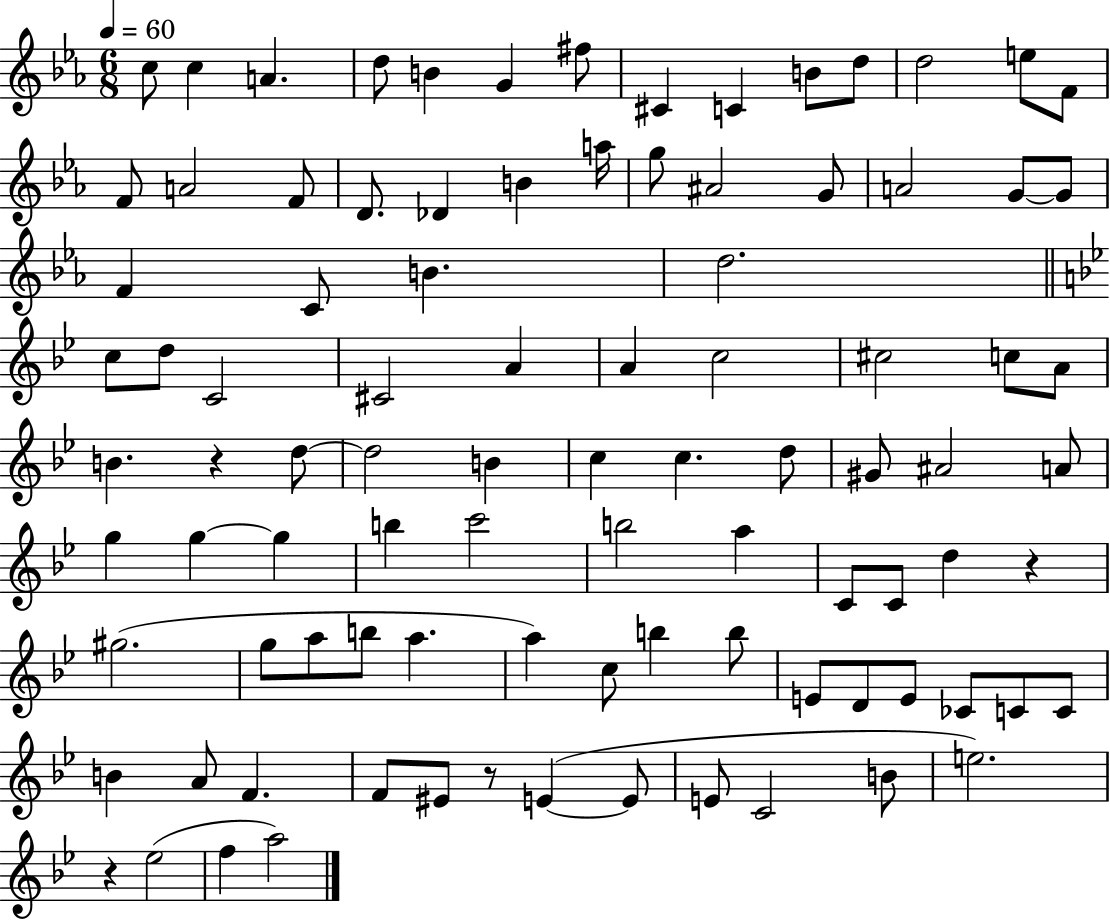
X:1
T:
M:6/8
L:1/8
Q:1/4=60
K:Eb
c c2 =A3 | d =B2 G2 ^f | ^C2 =C2 =B d | d4 =e F |
F =A4 F | D3/2 _D2 =B2 =a/2 | g ^A4 G | =A4 G- G |
F2 C =B3 | d6 ||
K:Bb
c d C4 | ^C4 A2 | A2 c4 | ^c4 =c A |
=B3 z2 d- | d4 =B2 | c2 c3 d | ^G ^A4 =A |
g2 g2- g2 | =b2 c'4 | =b4 a2 | C C d2 z2 |
(^g6 | g a =b a3 | a2) c =b2 =b | =E D =E _C =C =C |
=B2 A F3 | F ^E z (=E2- =E | =E C4 =B | =e6) |
z2 (e4 | f2 a4) |]